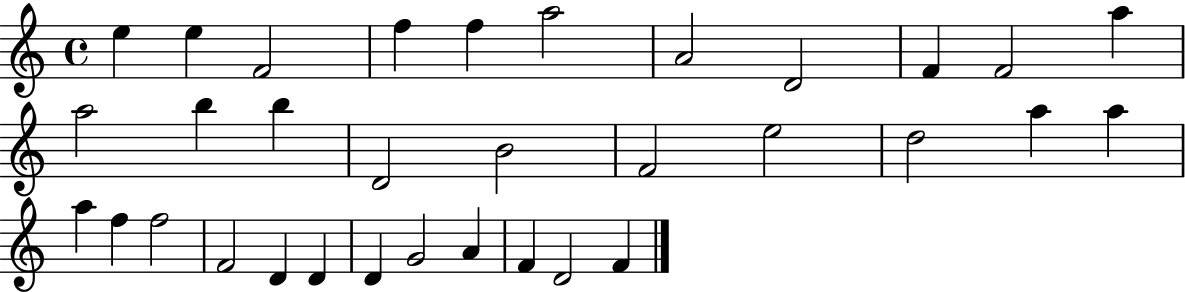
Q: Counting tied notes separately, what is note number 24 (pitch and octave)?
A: F5